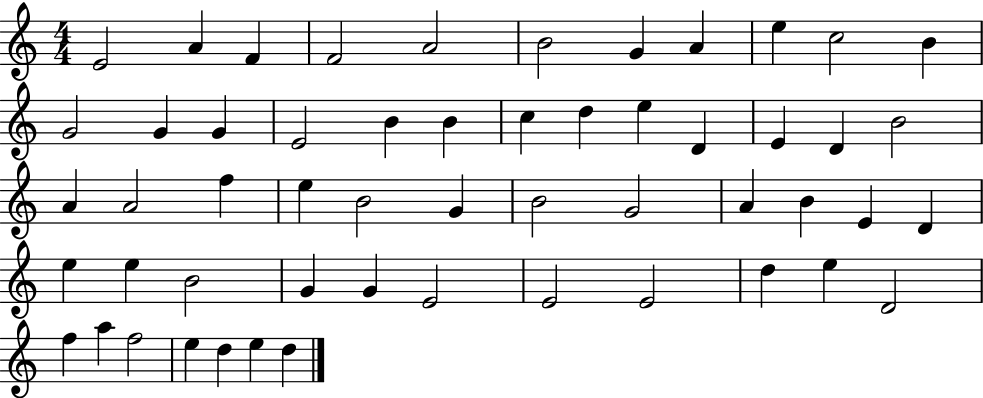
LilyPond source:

{
  \clef treble
  \numericTimeSignature
  \time 4/4
  \key c \major
  e'2 a'4 f'4 | f'2 a'2 | b'2 g'4 a'4 | e''4 c''2 b'4 | \break g'2 g'4 g'4 | e'2 b'4 b'4 | c''4 d''4 e''4 d'4 | e'4 d'4 b'2 | \break a'4 a'2 f''4 | e''4 b'2 g'4 | b'2 g'2 | a'4 b'4 e'4 d'4 | \break e''4 e''4 b'2 | g'4 g'4 e'2 | e'2 e'2 | d''4 e''4 d'2 | \break f''4 a''4 f''2 | e''4 d''4 e''4 d''4 | \bar "|."
}